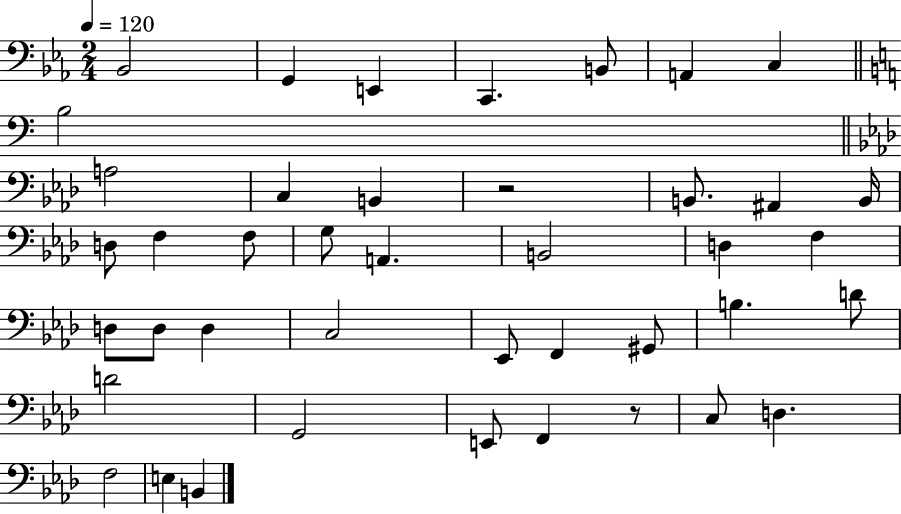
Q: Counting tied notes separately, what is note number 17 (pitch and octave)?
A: F3